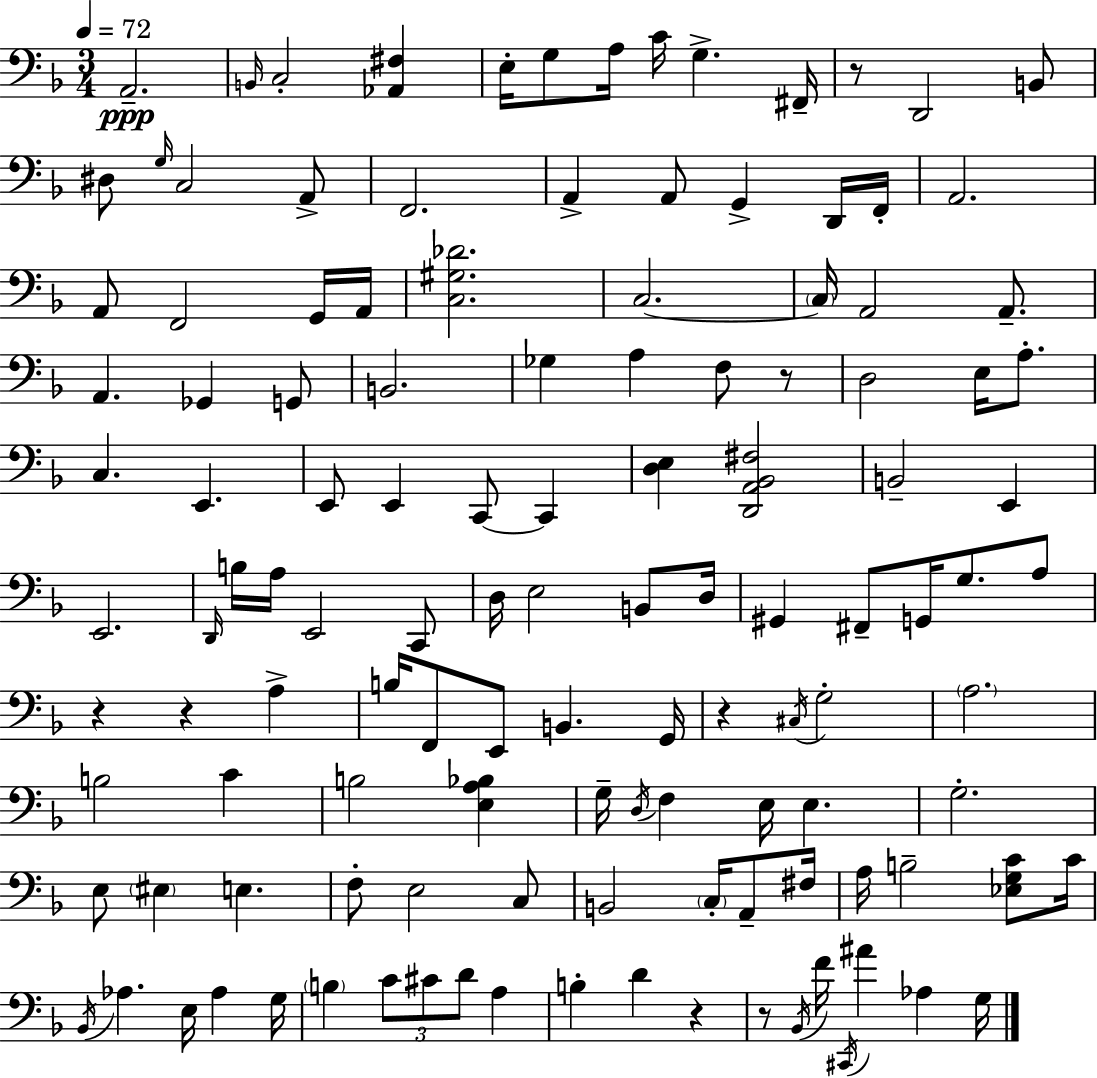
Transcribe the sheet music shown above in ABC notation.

X:1
T:
M:3/4
L:1/8
Q:1/4=72
K:F clef=bass
!ppp!!tenuto!A,,6 | {=B,,/2} .C,4 [_A,,^F,]2 | .E,/2 G, A,/2 C/2 !accent!G,3 !tenuto!^F,,/2 | z D,,4 =B,, |
^D, {G,/2} C,4 !accent!A,, | F,,6 | !accent!A,,2 A,, !accent!G,,2 D,,/2 .F,,/2 | A,,6 |
A,, F,,4 G,,/2 A,,/2 | [C,^G,_D]6 | C,6- | C,/2 A,,4 !tenuto!A,,3/2 |
A,,3 _G,,2 =G,, | =B,,6 | _G,2 A,2 F, z | D,4 E,/2 .A,3/2 |
C,3 E,,3 | E,, E,,2 C,,- C,,2 | [D,E,]2 [D,,A,,B,,^F,]4 | !tenuto!=B,,4 E,,2 |
E,,6 | {D,,/2} =B,/2 A,/2 E,,4 C,, | D,/2 E,4 =B,, D,/2 | ^G,,2 !tenuto!^F,, =G,,/2 =G,3/2 A, |
z2 z2 !accent!A,2 | =B,/2 F,, E,, =B,,3 G,,/2 | z2 {/^C,/2} .G,4 | A,6 |
=B,4 C2 | =B,4 [E,A,_B,]2 | !tenuto!G,/2 {/D,/2} F,2 E,/2 E,3 | .G,6 |
E, ^E,2 =E,3 | .F, E,4 C, | =B,,4 .C,/2 !tenuto!A,, ^F,/2 | A,/2 !tenuto!=B,4 [_E,G,C] C/2 |
{/B,,/2} _A,3 E,/2 _A,2 G,/2 | =B,2 (3C ^C D A,2 | .=B,2 D2 z2 | z {/B,,/2} F/2 {/^C,,/2} ^A2 _A,2 G,/2 |]